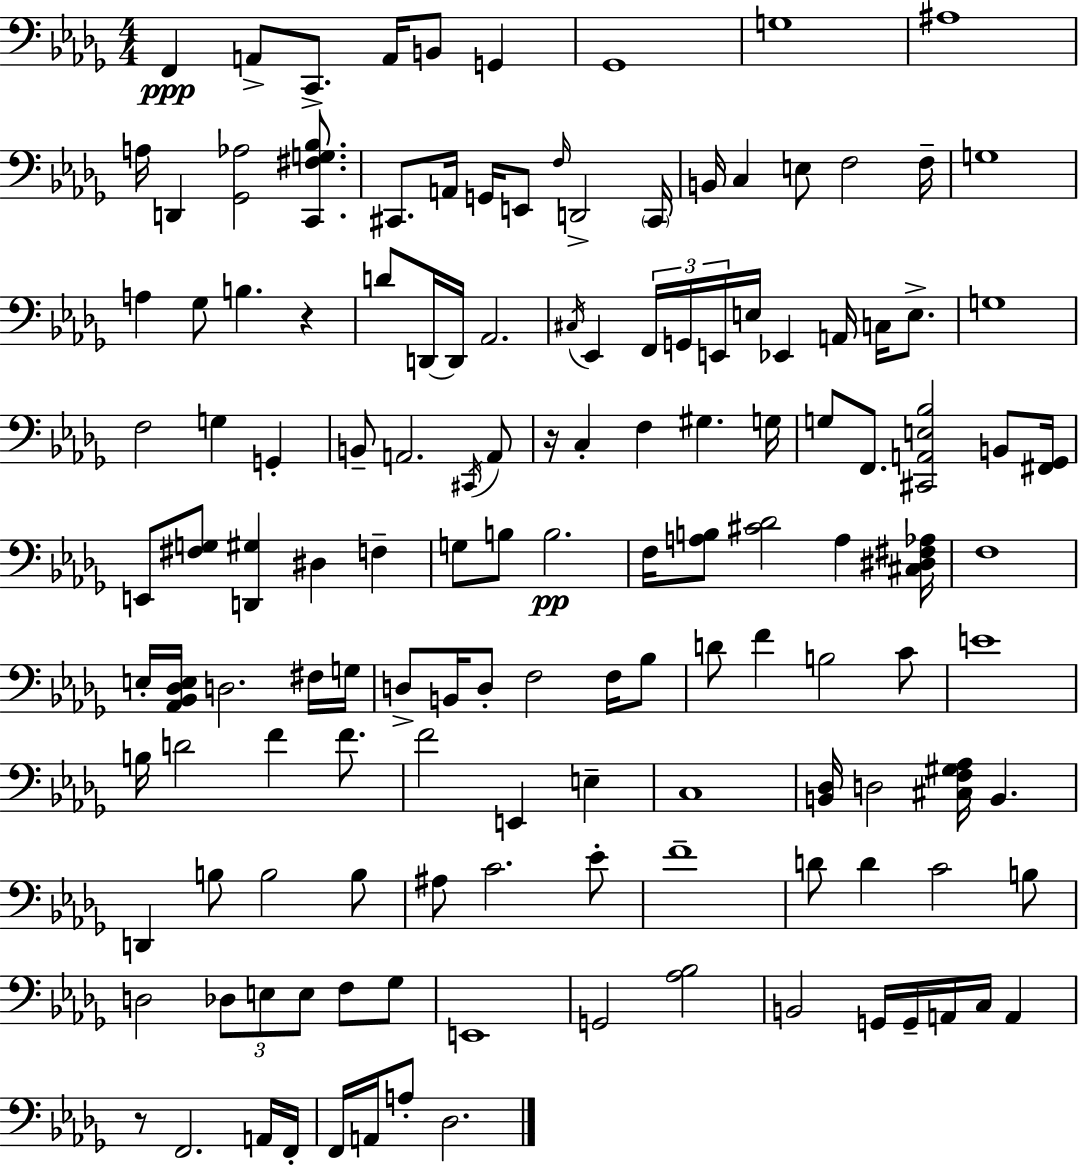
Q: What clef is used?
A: bass